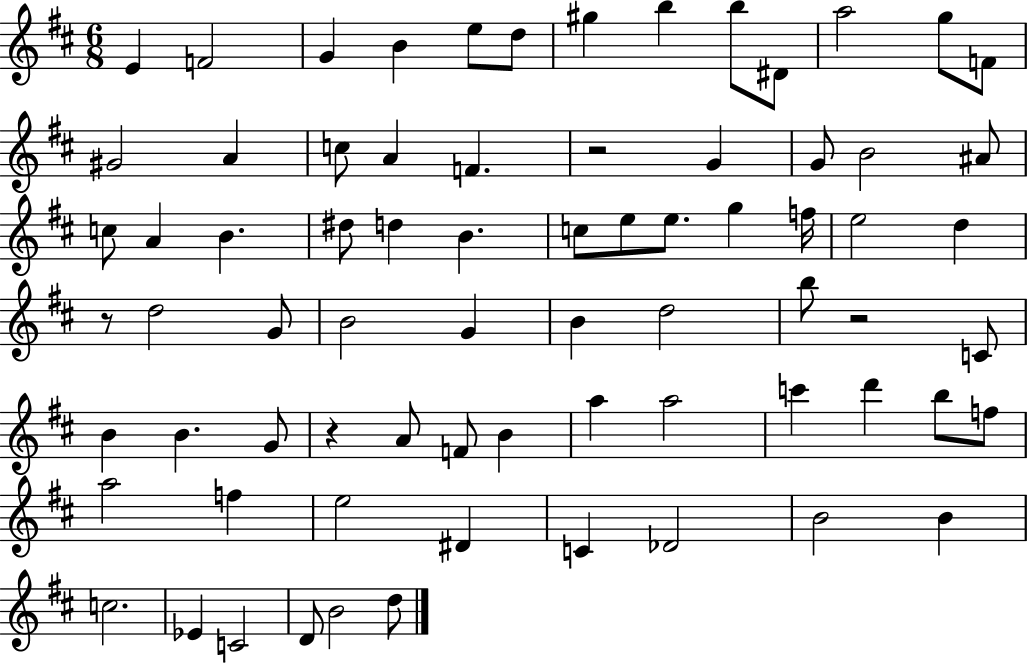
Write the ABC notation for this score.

X:1
T:
M:6/8
L:1/8
K:D
E2 =F4 | G2 B2 e d | ^g2 b2 b ^D | a4 g =F |
^G4 A2 | =c A2 =F3 | z4 G2 | G B4 ^A |
=c A2 B3 | ^d =d2 B3 | =c e e3/2 g2 =f/2 | e4 d2 |
z d4 G | B4 G2 | B2 d4 | b z4 =C |
B2 B3 G | z2 A =F B2 | a2 a4 | =c'2 d'2 b =f |
a4 =f2 | e4 ^D2 | =C2 _D4 | B4 B2 |
=c6 | _E2 =C4 | D B4 d |]